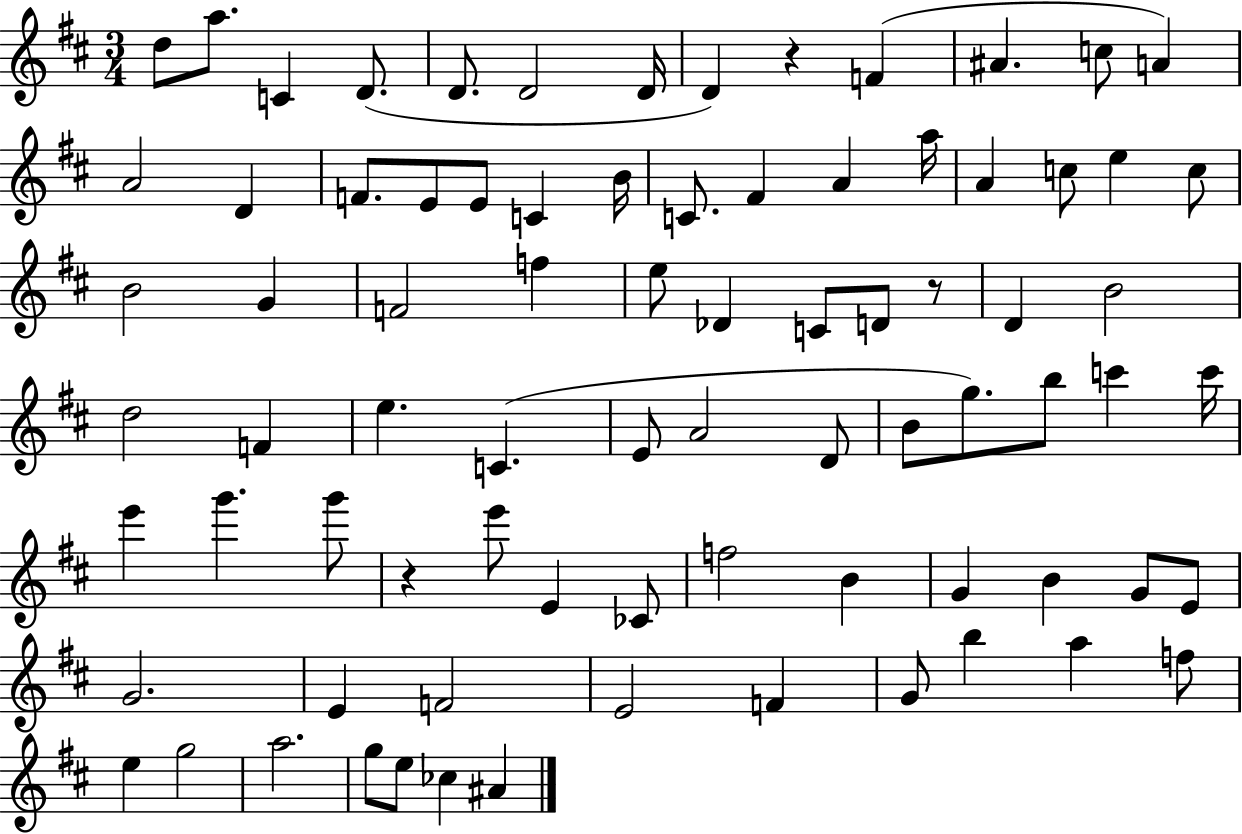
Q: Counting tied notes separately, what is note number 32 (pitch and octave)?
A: E5